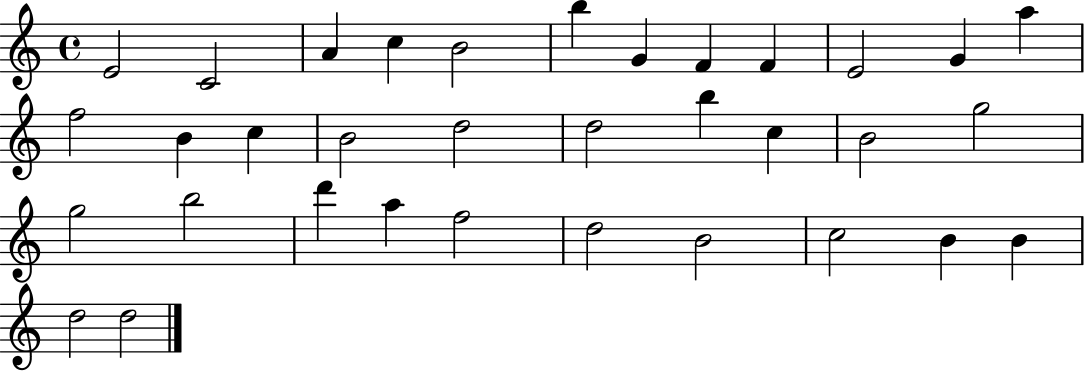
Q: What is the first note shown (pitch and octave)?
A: E4